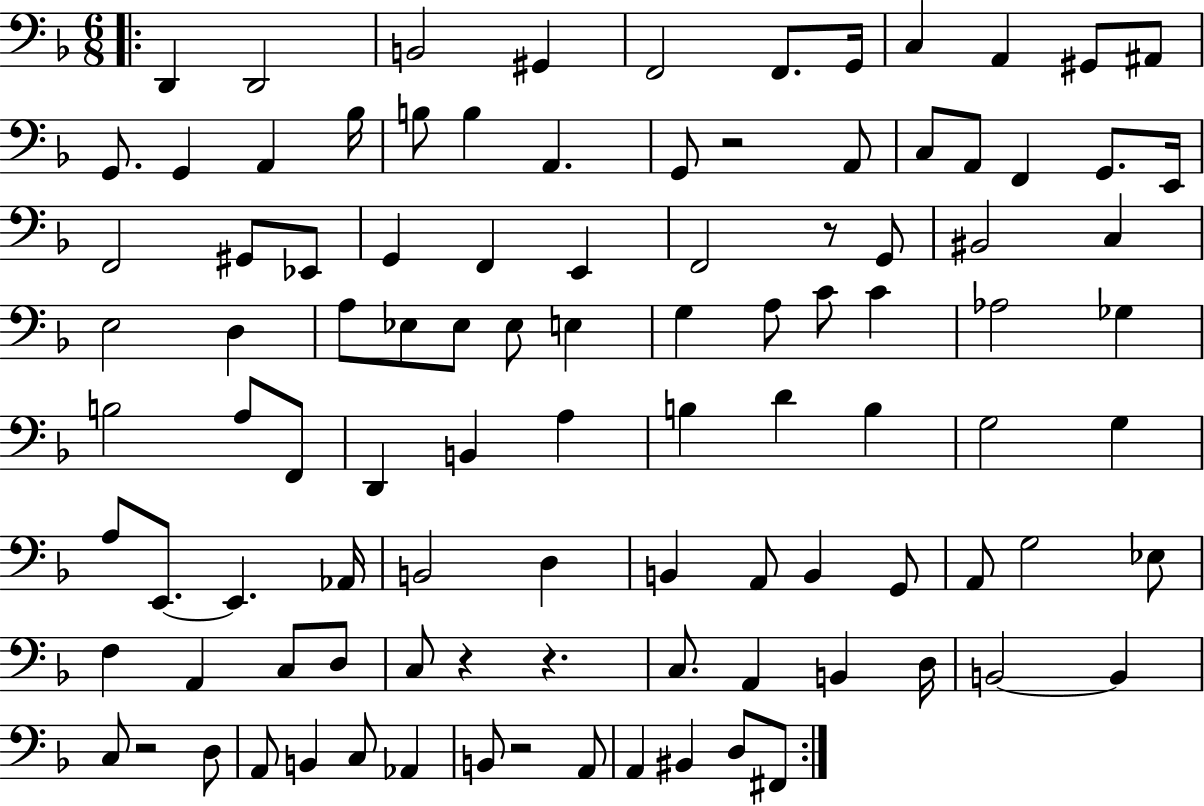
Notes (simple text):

D2/q D2/h B2/h G#2/q F2/h F2/e. G2/s C3/q A2/q G#2/e A#2/e G2/e. G2/q A2/q Bb3/s B3/e B3/q A2/q. G2/e R/h A2/e C3/e A2/e F2/q G2/e. E2/s F2/h G#2/e Eb2/e G2/q F2/q E2/q F2/h R/e G2/e B#2/h C3/q E3/h D3/q A3/e Eb3/e Eb3/e Eb3/e E3/q G3/q A3/e C4/e C4/q Ab3/h Gb3/q B3/h A3/e F2/e D2/q B2/q A3/q B3/q D4/q B3/q G3/h G3/q A3/e E2/e. E2/q. Ab2/s B2/h D3/q B2/q A2/e B2/q G2/e A2/e G3/h Eb3/e F3/q A2/q C3/e D3/e C3/e R/q R/q. C3/e. A2/q B2/q D3/s B2/h B2/q C3/e R/h D3/e A2/e B2/q C3/e Ab2/q B2/e R/h A2/e A2/q B#2/q D3/e F#2/e